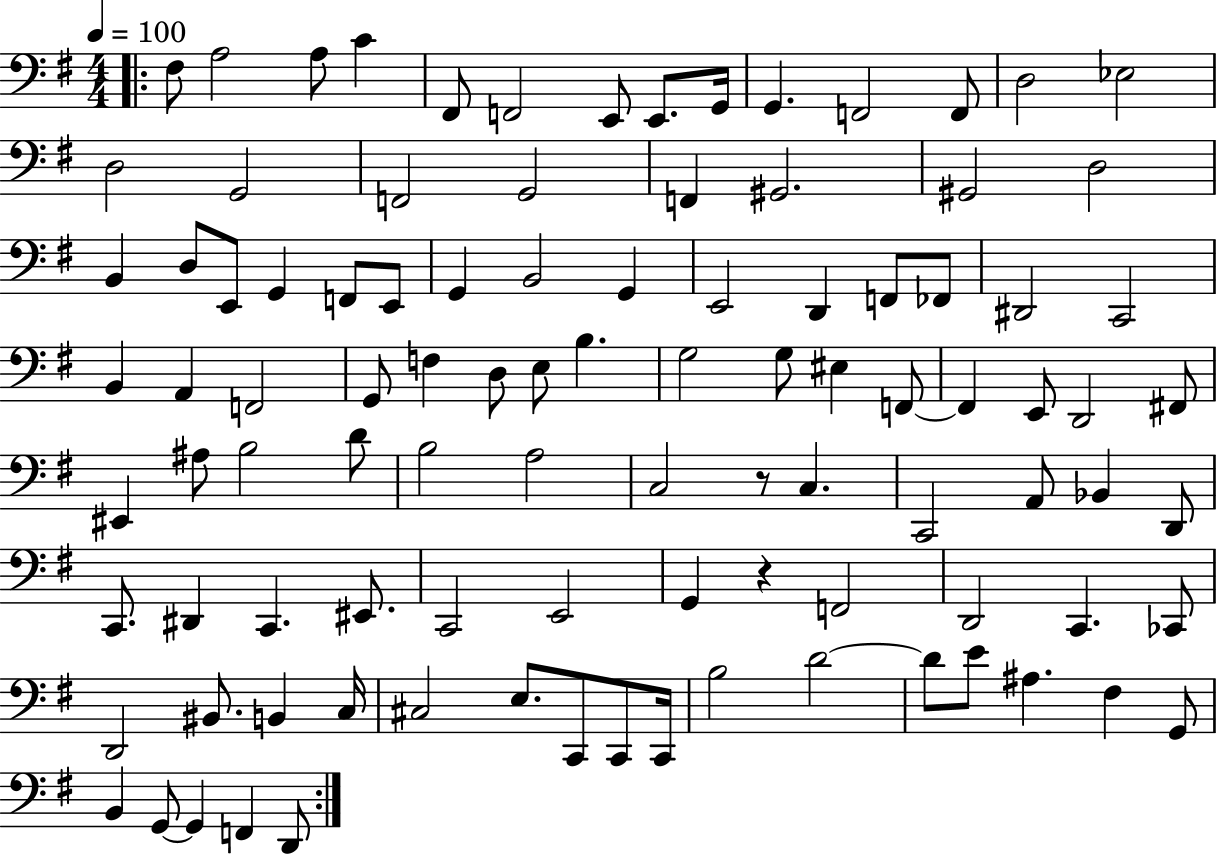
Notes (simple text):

F#3/e A3/h A3/e C4/q F#2/e F2/h E2/e E2/e. G2/s G2/q. F2/h F2/e D3/h Eb3/h D3/h G2/h F2/h G2/h F2/q G#2/h. G#2/h D3/h B2/q D3/e E2/e G2/q F2/e E2/e G2/q B2/h G2/q E2/h D2/q F2/e Fb2/e D#2/h C2/h B2/q A2/q F2/h G2/e F3/q D3/e E3/e B3/q. G3/h G3/e E#3/q F2/e F2/q E2/e D2/h F#2/e E#2/q A#3/e B3/h D4/e B3/h A3/h C3/h R/e C3/q. C2/h A2/e Bb2/q D2/e C2/e. D#2/q C2/q. E#2/e. C2/h E2/h G2/q R/q F2/h D2/h C2/q. Cb2/e D2/h B#2/e. B2/q C3/s C#3/h E3/e. C2/e C2/e C2/s B3/h D4/h D4/e E4/e A#3/q. F#3/q G2/e B2/q G2/e G2/q F2/q D2/e